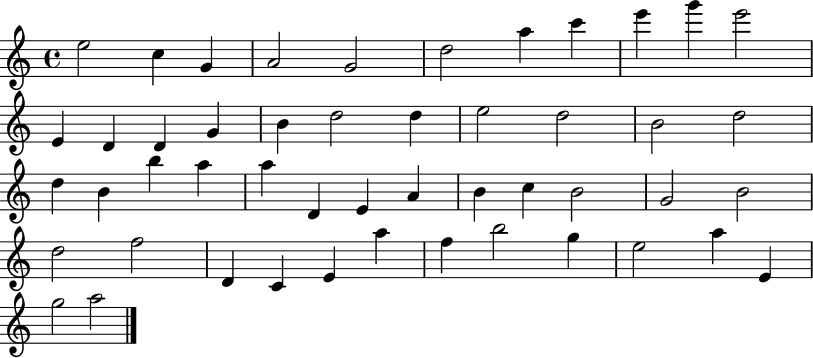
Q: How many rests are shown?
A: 0